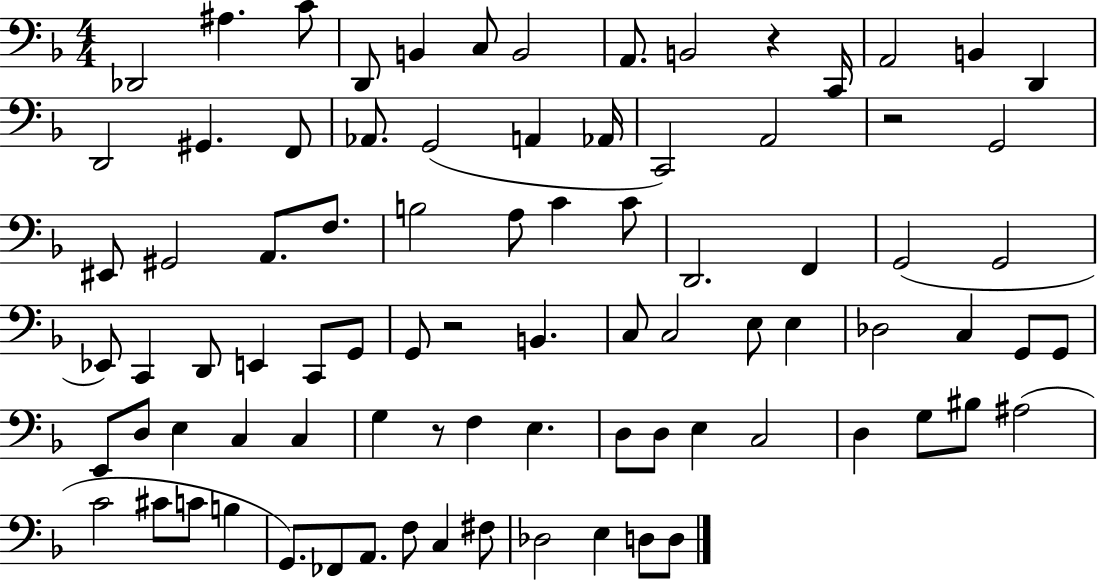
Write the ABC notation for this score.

X:1
T:
M:4/4
L:1/8
K:F clef=bass
_D,,4 ^A,3 C | D,, =B,,2 C, =B,,4 | A,,3/2 =B,,4 z2 C,,/2 | A,,4 =B,,2 D,,2 |
D,,4 ^G,,3 F,, | _A,,3/2 (G,,4 =A,,2 _A,,/2 | C,,4) A,,4 | z4 G,,4 |
^E,, ^G,,4 A,,3/2 F,3/2 | =B,4 A, C2 C | D,,6 F,,2 | (G,,4 G,,4 |
_E,,) C,,2 D,, =E,,2 C,, G,, | G,, z4 =B,,3 | C, C,4 E, E,2 | _D,4 C,2 G,, G,, |
E,, D, E,2 C,2 C,2 | G,2 z F,2 E,3 | D, D, E,2 C,4 | D,2 G, ^B, (^A,4 |
C4 ^C =C =B,2 | G,,3/2) _F,, A,,3/2 =F, C,2 ^F, | _D,4 E,2 =D, =D, |]